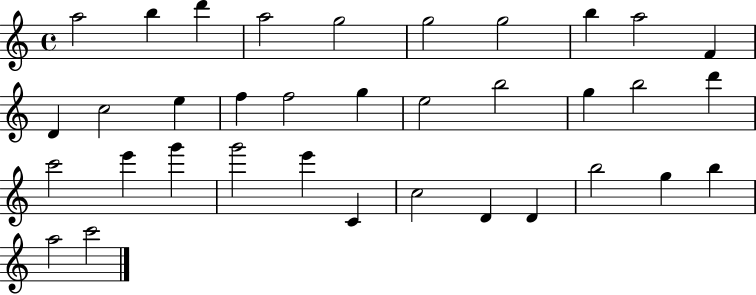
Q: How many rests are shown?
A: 0